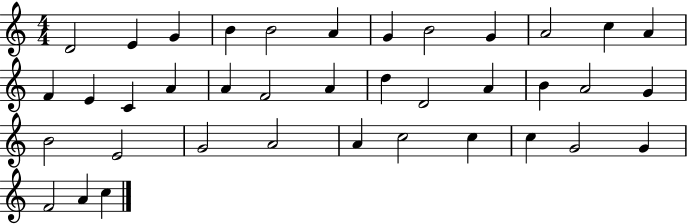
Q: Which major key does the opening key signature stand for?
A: C major